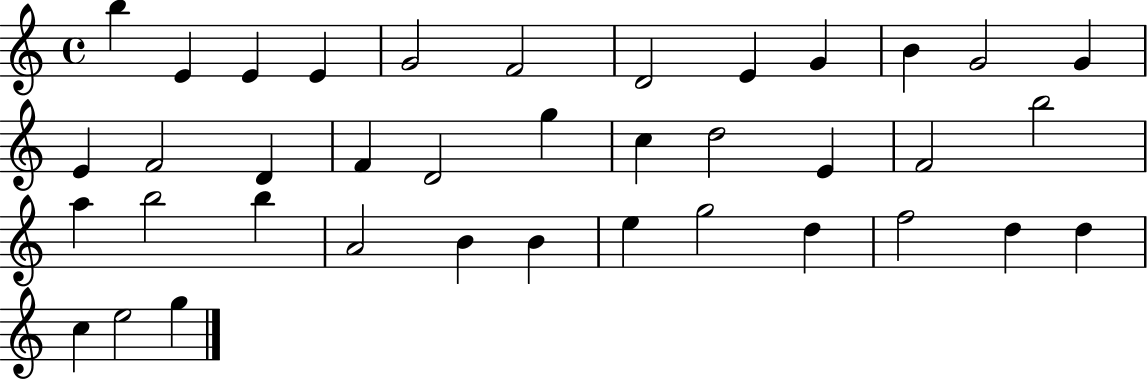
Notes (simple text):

B5/q E4/q E4/q E4/q G4/h F4/h D4/h E4/q G4/q B4/q G4/h G4/q E4/q F4/h D4/q F4/q D4/h G5/q C5/q D5/h E4/q F4/h B5/h A5/q B5/h B5/q A4/h B4/q B4/q E5/q G5/h D5/q F5/h D5/q D5/q C5/q E5/h G5/q